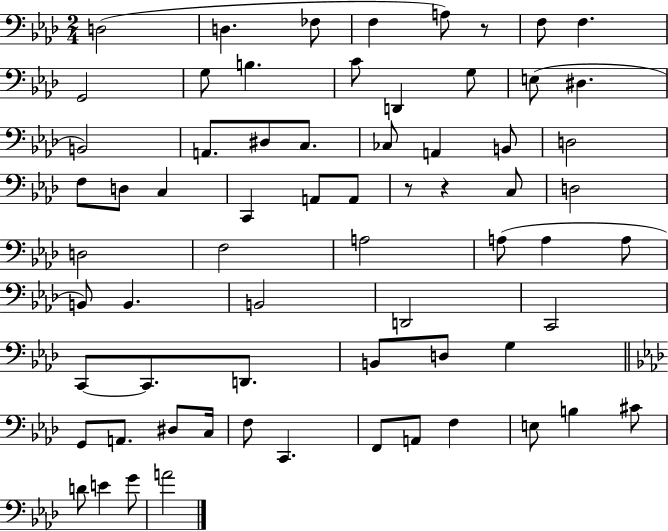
X:1
T:
M:2/4
L:1/8
K:Ab clef=bass
(=D,4 | =D,3 _F, | F,2 =A,) z | F, F,3 |
G,,4 | G, =B,3 | C =D,,2 G, | (=E, ^D,3 |
=B,,4) | =A,,3/2 ^D, C,3/2 | _C, =A,,2 =B,, | =D,4 |
F, =D, C,2 | C,,2 =A,, =A,, | z z2 C, | =D,4 |
=D,4 | F,4 | =A,4 | (=A, =A,2 =A, |
=B,,) =B,,3 | =B,,4 | =D,,4 | C,,4 |
C,,- C,,3/2 =D,,3/2 | =B,, =D, G,2 ||
K:Ab clef=bass
G,, =A,,3/2 ^D, C,/2 | F, C,,3 | F,, =A,, F,2 | =E, =B,2 ^C |
=D =E2 G | =A4 |]